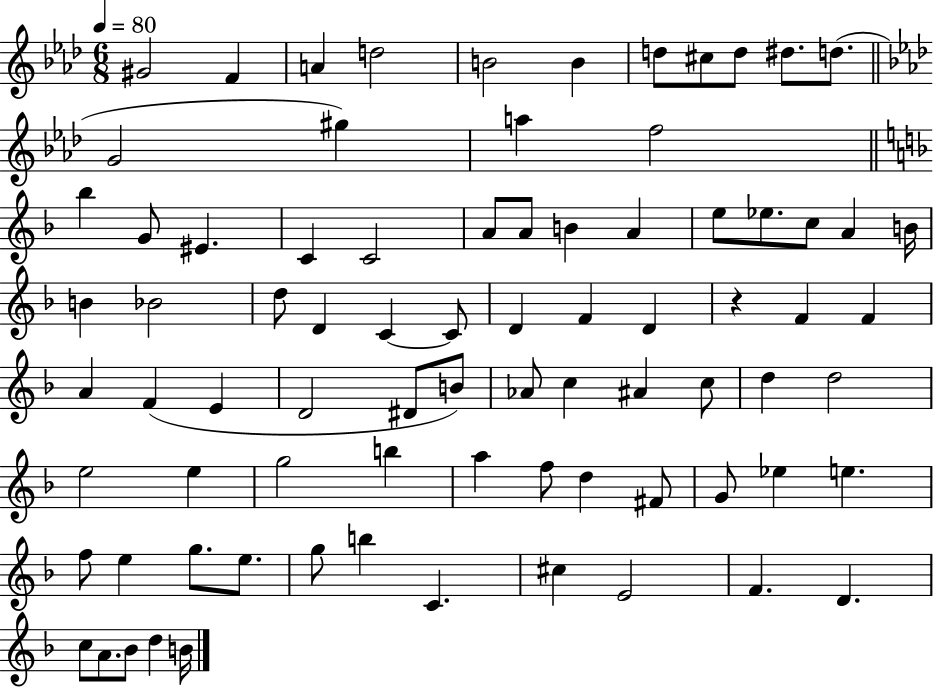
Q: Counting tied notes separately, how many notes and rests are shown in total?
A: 80